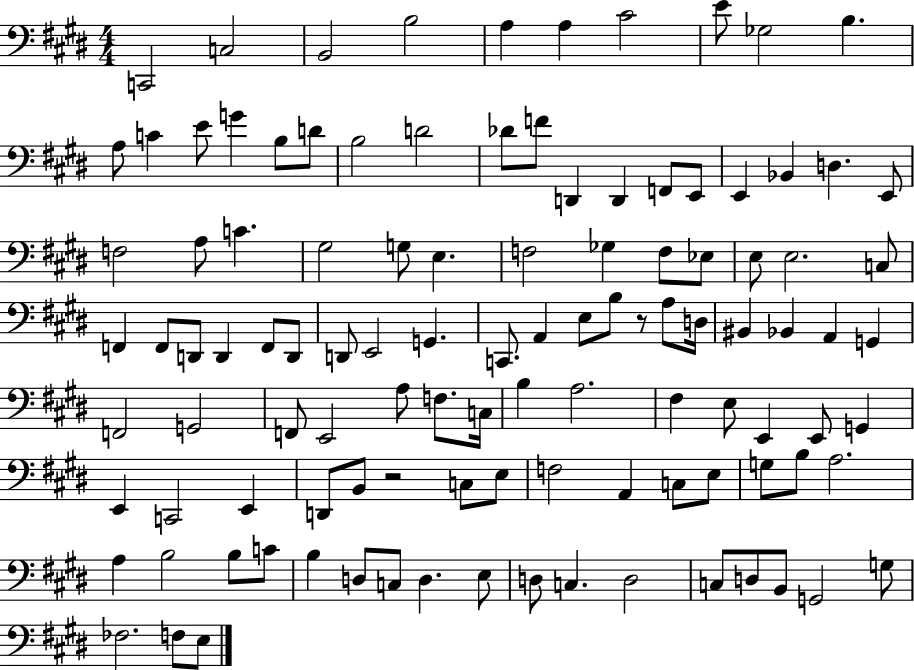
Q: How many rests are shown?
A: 2